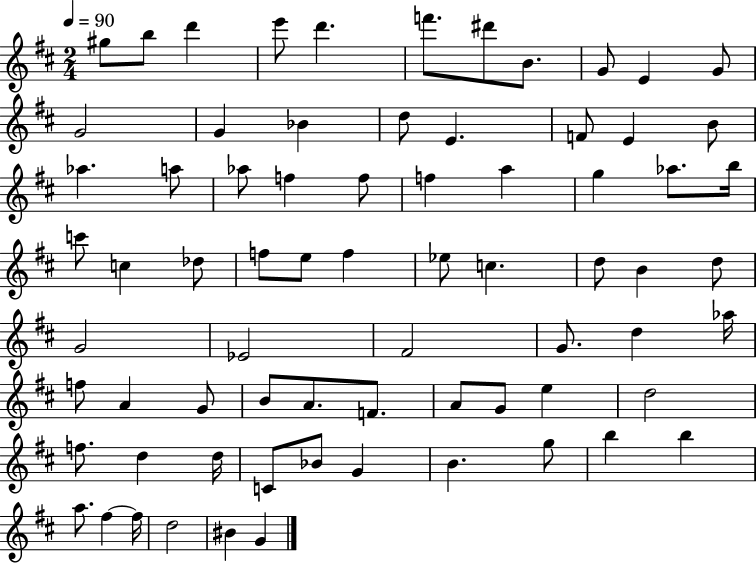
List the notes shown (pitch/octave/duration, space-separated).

G#5/e B5/e D6/q E6/e D6/q. F6/e. D#6/e B4/e. G4/e E4/q G4/e G4/h G4/q Bb4/q D5/e E4/q. F4/e E4/q B4/e Ab5/q. A5/e Ab5/e F5/q F5/e F5/q A5/q G5/q Ab5/e. B5/s C6/e C5/q Db5/e F5/e E5/e F5/q Eb5/e C5/q. D5/e B4/q D5/e G4/h Eb4/h F#4/h G4/e. D5/q Ab5/s F5/e A4/q G4/e B4/e A4/e. F4/e. A4/e G4/e E5/q D5/h F5/e. D5/q D5/s C4/e Bb4/e G4/q B4/q. G5/e B5/q B5/q A5/e. F#5/q F#5/s D5/h B#4/q G4/q